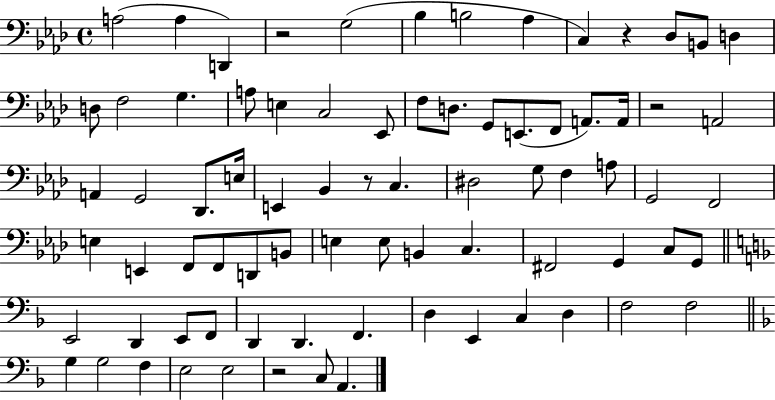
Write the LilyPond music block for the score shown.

{
  \clef bass
  \time 4/4
  \defaultTimeSignature
  \key aes \major
  a2( a4 d,4) | r2 g2( | bes4 b2 aes4 | c4) r4 des8 b,8 d4 | \break d8 f2 g4. | a8 e4 c2 ees,8 | f8 d8. g,8 e,8.( f,8 a,8.) a,16 | r2 a,2 | \break a,4 g,2 des,8. e16 | e,4 bes,4 r8 c4. | dis2 g8 f4 a8 | g,2 f,2 | \break e4 e,4 f,8 f,8 d,8 b,8 | e4 e8 b,4 c4. | fis,2 g,4 c8 g,8 | \bar "||" \break \key d \minor e,2 d,4 e,8 f,8 | d,4 d,4. f,4. | d4 e,4 c4 d4 | f2 f2 | \break \bar "||" \break \key f \major g4 g2 f4 | e2 e2 | r2 c8 a,4. | \bar "|."
}